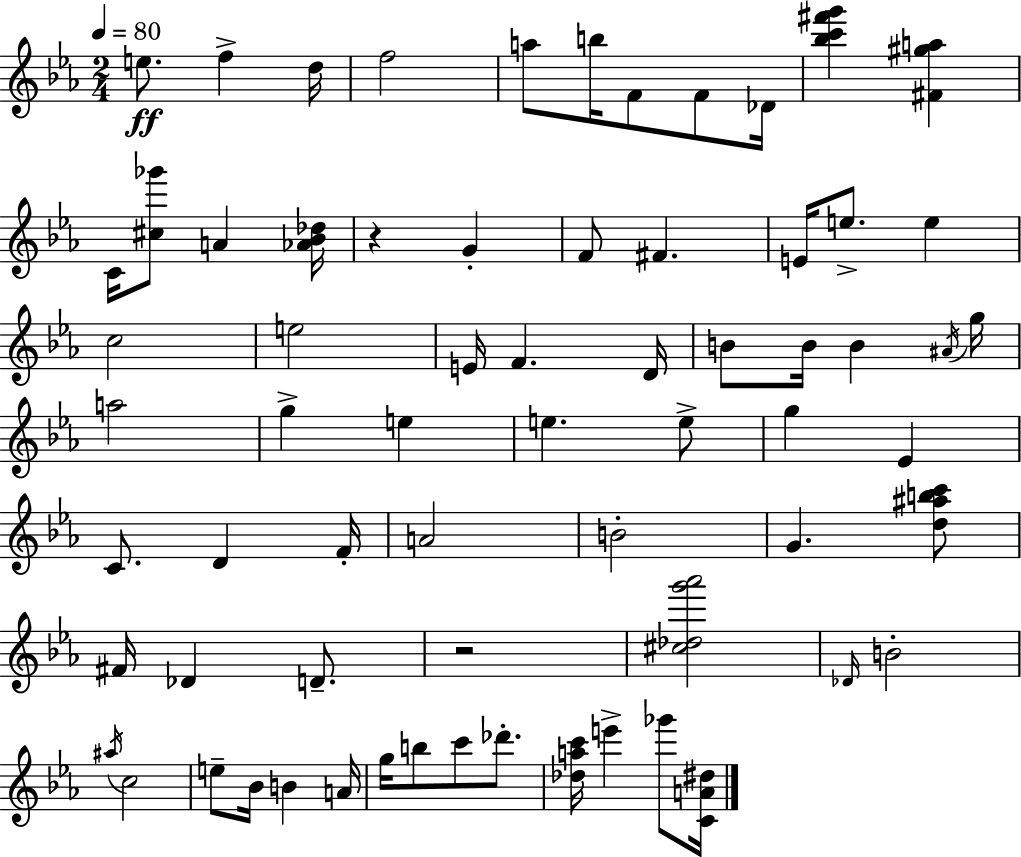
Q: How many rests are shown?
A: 2